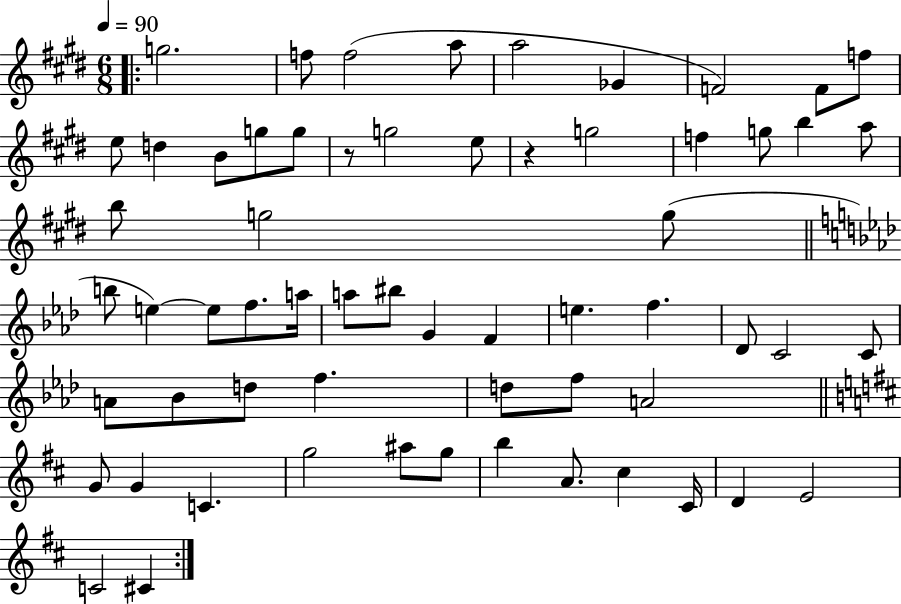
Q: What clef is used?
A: treble